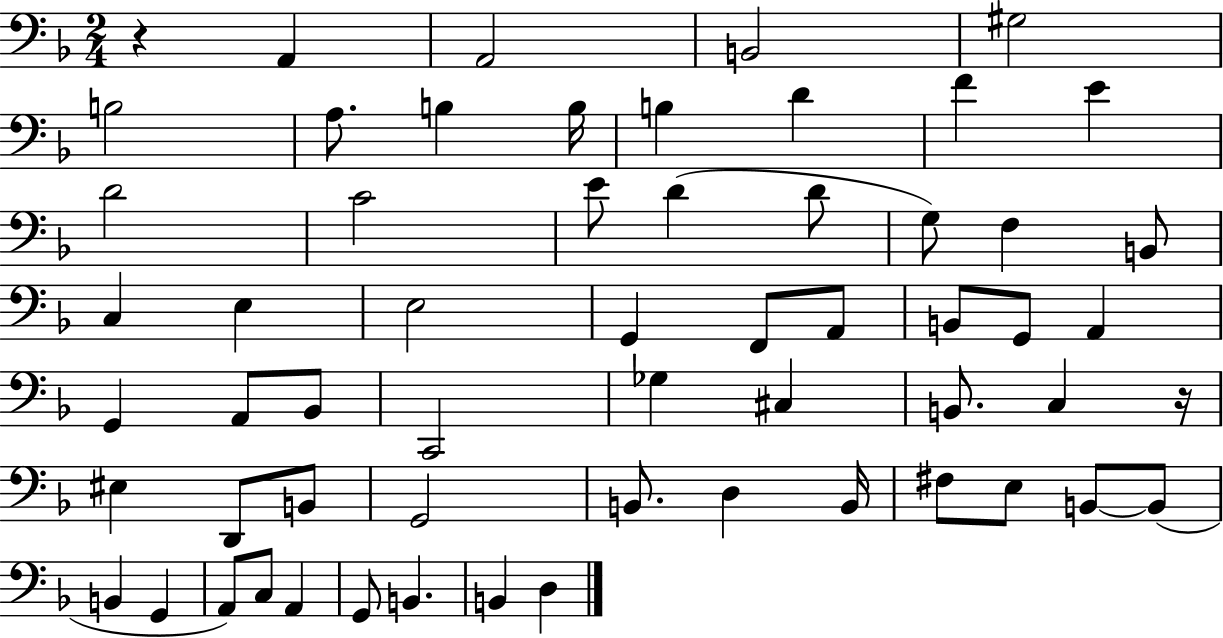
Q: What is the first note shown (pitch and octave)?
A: A2